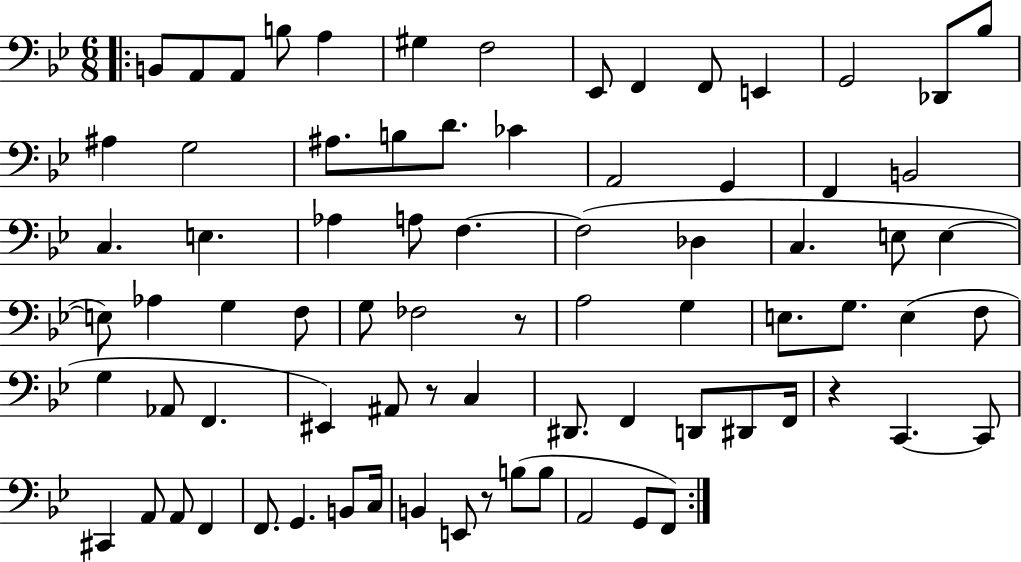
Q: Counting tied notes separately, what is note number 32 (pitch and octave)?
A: C3